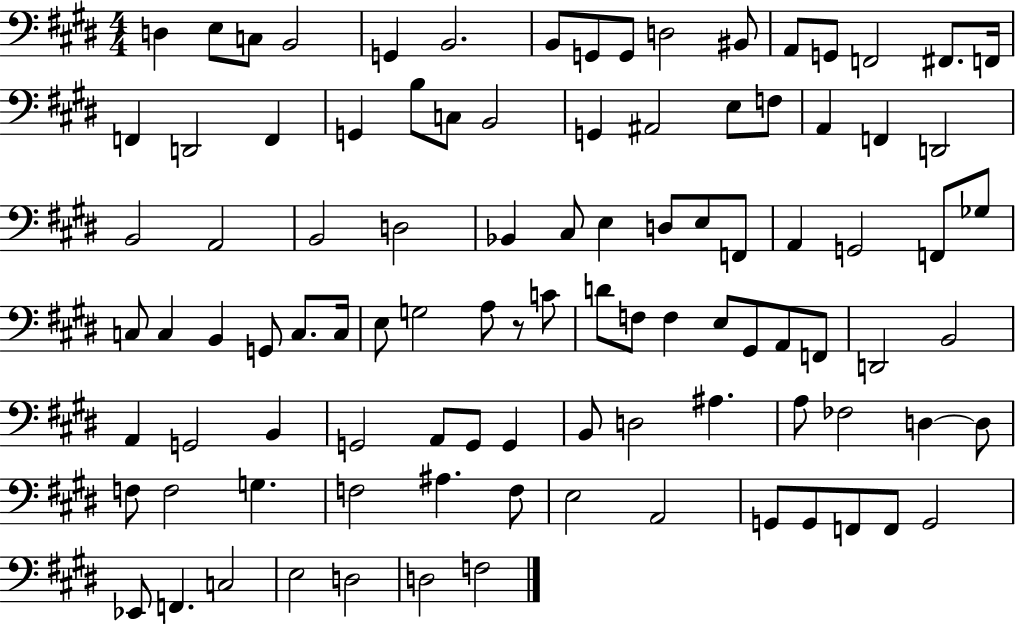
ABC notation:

X:1
T:
M:4/4
L:1/8
K:E clef=bass
=D,2 E, =C, B,,4 | =G,,2 B,,6 | B,, =G,, =G,, =D,4 ^B,, | A,, =G,, =F,,4 ^F,,3/2 =F,,/2 |
=F,,2 =D,,4 =F,,2 | =G,,2 B, =C, B,,4 | =G,,2 ^A,,4 E, =F, | A,,2 =F,,2 =D,,4 |
B,,4 A,,4 | B,,4 =D,4 | _B,,2 C, E,2 =D, E, =F,, | A,,2 =G,,4 =F,, _G, |
=C, =C,2 B,,2 =G,, =C,3/2 =C,/2 | E, =G,4 A, z =C | =D =F, =F,2 E, G,, A,, =F,, | =D,,4 B,,4 |
A,,2 =G,,4 B,,2 | =G,,4 A,, =G,, =G,,2 | B,, =D,4 ^A,3 | A, _F,4 =D,2- =D, |
=F, =F,4 =G,3 | =F,4 ^A,3 =F, | E,4 A,,4 | =G,, =G,, =F,, =F,, =G,,4 |
_E,, =F,,3 =C,4 | E,4 =D,4 | =D,4 =F,4 |]